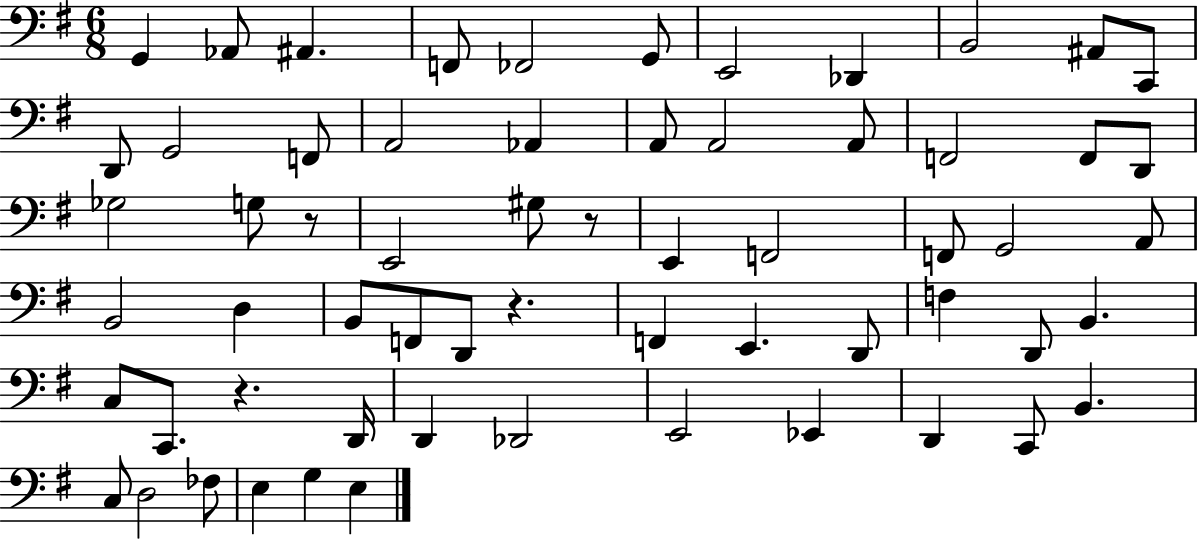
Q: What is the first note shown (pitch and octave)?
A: G2